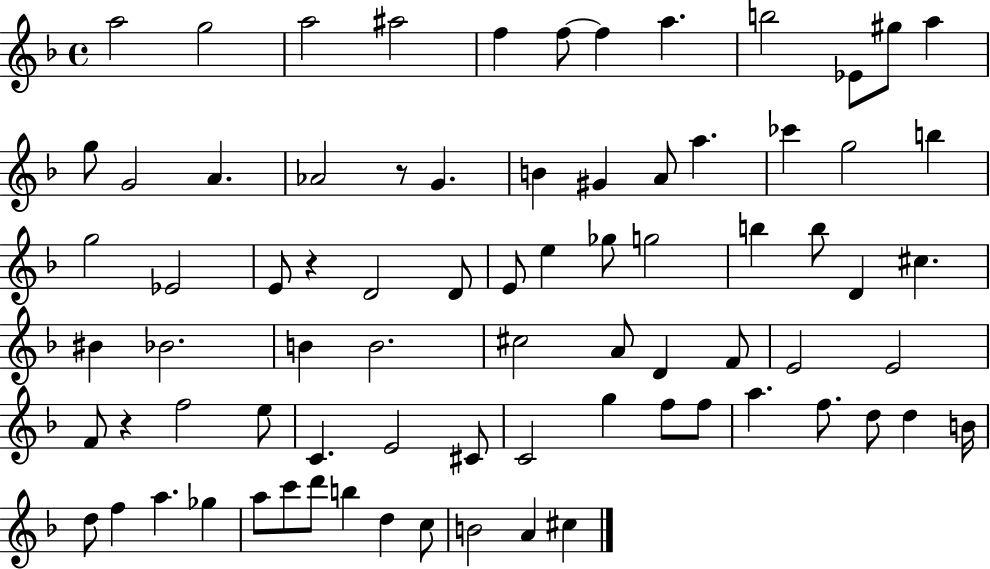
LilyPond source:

{
  \clef treble
  \time 4/4
  \defaultTimeSignature
  \key f \major
  a''2 g''2 | a''2 ais''2 | f''4 f''8~ f''4 a''4. | b''2 ees'8 gis''8 a''4 | \break g''8 g'2 a'4. | aes'2 r8 g'4. | b'4 gis'4 a'8 a''4. | ces'''4 g''2 b''4 | \break g''2 ees'2 | e'8 r4 d'2 d'8 | e'8 e''4 ges''8 g''2 | b''4 b''8 d'4 cis''4. | \break bis'4 bes'2. | b'4 b'2. | cis''2 a'8 d'4 f'8 | e'2 e'2 | \break f'8 r4 f''2 e''8 | c'4. e'2 cis'8 | c'2 g''4 f''8 f''8 | a''4. f''8. d''8 d''4 b'16 | \break d''8 f''4 a''4. ges''4 | a''8 c'''8 d'''8 b''4 d''4 c''8 | b'2 a'4 cis''4 | \bar "|."
}